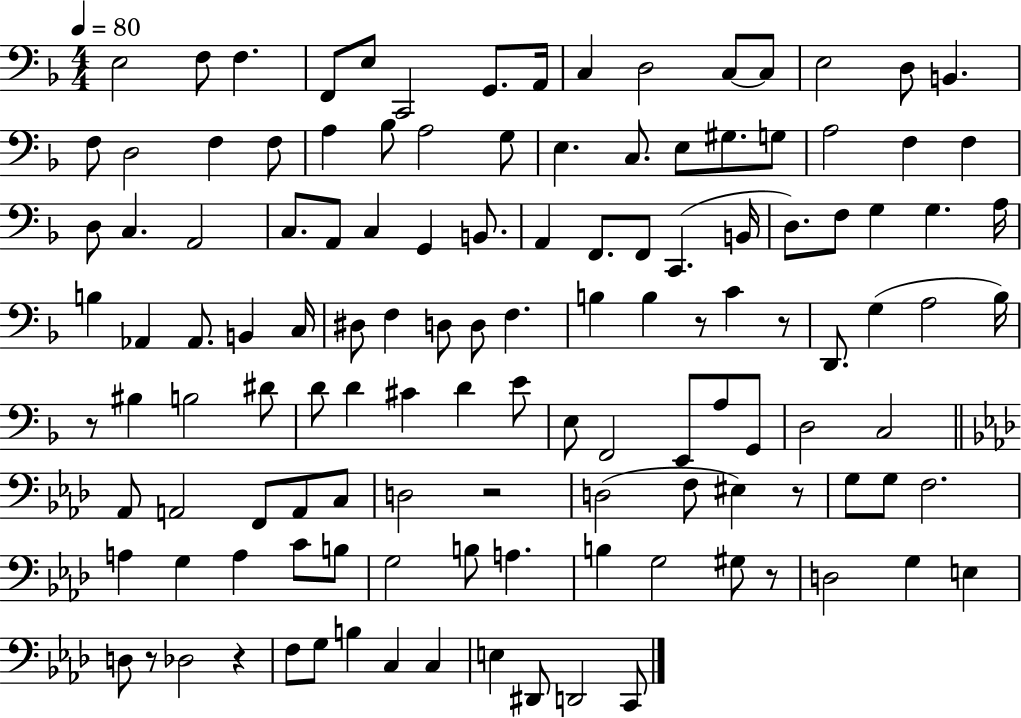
E3/h F3/e F3/q. F2/e E3/e C2/h G2/e. A2/s C3/q D3/h C3/e C3/e E3/h D3/e B2/q. F3/e D3/h F3/q F3/e A3/q Bb3/e A3/h G3/e E3/q. C3/e. E3/e G#3/e. G3/e A3/h F3/q F3/q D3/e C3/q. A2/h C3/e. A2/e C3/q G2/q B2/e. A2/q F2/e. F2/e C2/q. B2/s D3/e. F3/e G3/q G3/q. A3/s B3/q Ab2/q Ab2/e. B2/q C3/s D#3/e F3/q D3/e D3/e F3/q. B3/q B3/q R/e C4/q R/e D2/e. G3/q A3/h Bb3/s R/e B#3/q B3/h D#4/e D4/e D4/q C#4/q D4/q E4/e E3/e F2/h E2/e A3/e G2/e D3/h C3/h Ab2/e A2/h F2/e A2/e C3/e D3/h R/h D3/h F3/e E#3/q R/e G3/e G3/e F3/h. A3/q G3/q A3/q C4/e B3/e G3/h B3/e A3/q. B3/q G3/h G#3/e R/e D3/h G3/q E3/q D3/e R/e Db3/h R/q F3/e G3/e B3/q C3/q C3/q E3/q D#2/e D2/h C2/e